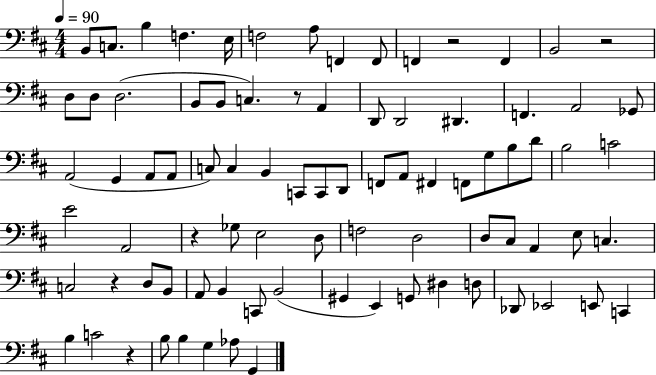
{
  \clef bass
  \numericTimeSignature
  \time 4/4
  \key d \major
  \tempo 4 = 90
  b,8 c8. b4 f4. e16 | f2 a8 f,4 f,8 | f,4 r2 f,4 | b,2 r2 | \break d8 d8 d2.( | b,8 b,8 c4.) r8 a,4 | d,8 d,2 dis,4. | f,4. a,2 ges,8 | \break a,2( g,4 a,8 a,8 | c8) c4 b,4 c,8 c,8 d,8 | f,8 a,8 fis,4 f,8 g8 b8 d'8 | b2 c'2 | \break e'2 a,2 | r4 ges8 e2 d8 | f2 d2 | d8 cis8 a,4 e8 c4. | \break c2 r4 d8 b,8 | a,8 b,4 c,8 b,2( | gis,4 e,4) g,8 dis4 d8 | des,8 ees,2 e,8 c,4 | \break b4 c'2 r4 | b8 b4 g4 aes8 g,4 | \bar "|."
}